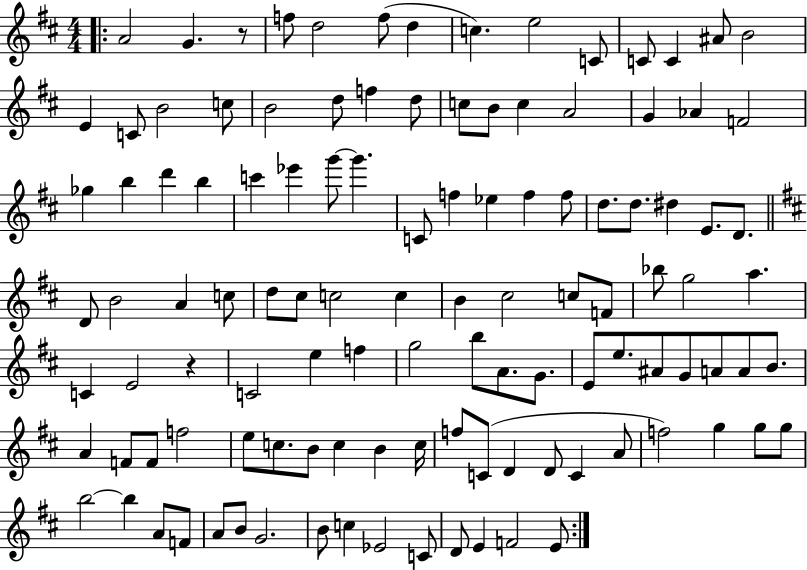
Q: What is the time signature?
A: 4/4